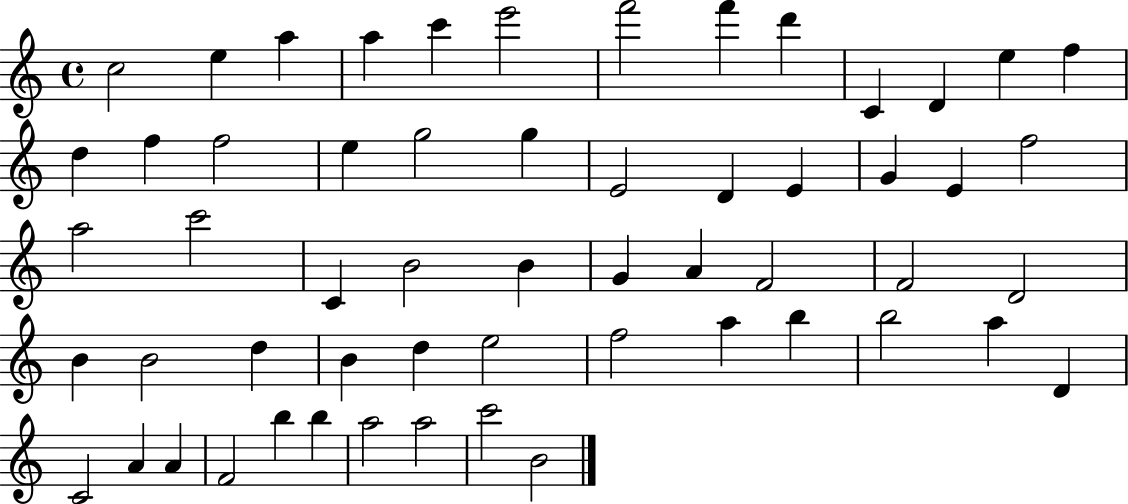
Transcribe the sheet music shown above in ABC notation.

X:1
T:
M:C
L:1/8
K:C
c4 e2 a2 | a2 c'2 e'4 | f'4 f'2 d'2 | C2 D2 e2 f2 |
d2 f2 f4 | e2 g4 g2 | E4 D2 E2 | G2 E2 f4 |
a4 c'4 | C2 B4 B2 | G2 A2 F4 | F4 D4 |
B2 B4 d2 | B2 d2 e4 | f4 a2 b2 | b4 a2 D2 |
C4 A2 A2 | F4 b2 b2 | a4 a4 | c'4 B4 |]